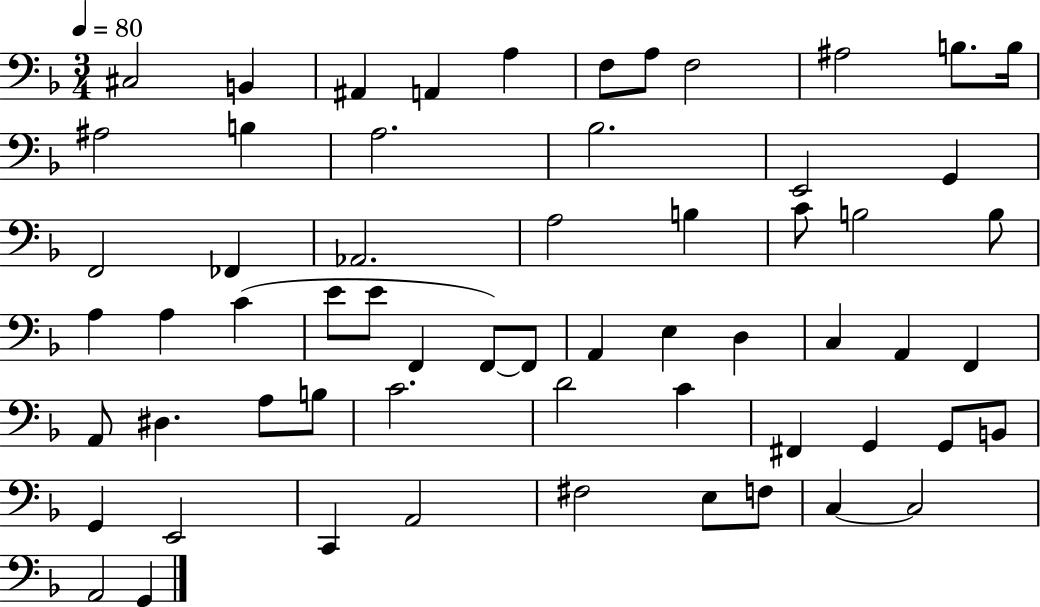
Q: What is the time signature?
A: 3/4